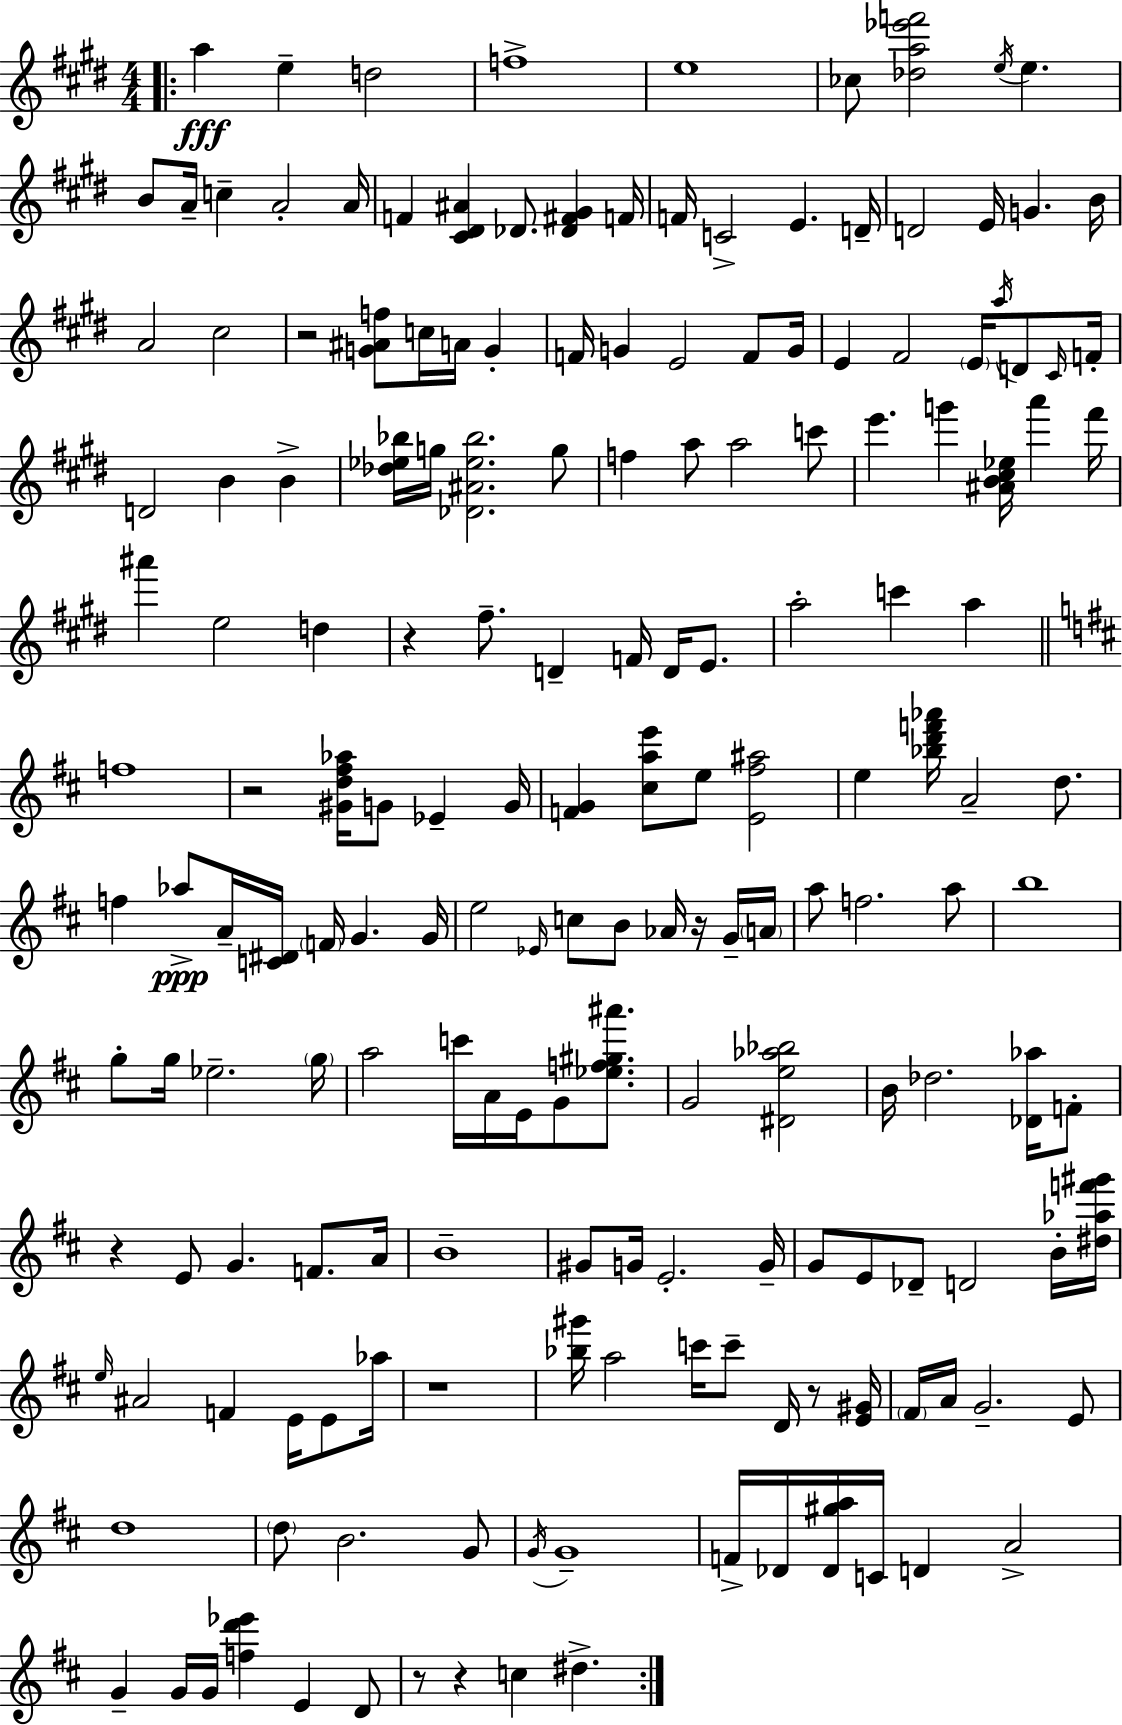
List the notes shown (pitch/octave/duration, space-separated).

A5/q E5/q D5/h F5/w E5/w Cb5/e [Db5,A5,Eb6,F6]/h {E5/s} E5/q. B4/e A4/s C5/q A4/h A4/s F4/q [C#4,D#4,A#4]/q Db4/e. [Db4,F#4,G#4]/q F4/s F4/s C4/h E4/q. D4/s D4/h E4/s G4/q. B4/s A4/h C#5/h R/h [G4,A#4,F5]/e C5/s A4/s G4/q F4/s G4/q E4/h F4/e G4/s E4/q F#4/h E4/s {A5/s} D4/e {C#4/s} F4/s D4/h B4/q B4/q [Db5,Eb5,Bb5]/s G5/s [Db4,A#4,Eb5,Bb5]/h. G5/e F5/q A5/e A5/h C6/e E6/q. G6/q [A#4,B4,C#5,Eb5]/s A6/q F#6/s A#6/q E5/h D5/q R/q F#5/e. D4/q F4/s D4/s E4/e. A5/h C6/q A5/q F5/w R/h [G#4,D5,F#5,Ab5]/s G4/e Eb4/q G4/s [F4,G4]/q [C#5,A5,E6]/e E5/e [E4,F#5,A#5]/h E5/q [Bb5,D6,F6,Ab6]/s A4/h D5/e. F5/q Ab5/e A4/s [C4,D#4]/s F4/s G4/q. G4/s E5/h {Eb4/s} C5/e B4/e Ab4/s R/s G4/s A4/s A5/e F5/h. A5/e B5/w G5/e G5/s Eb5/h. G5/s A5/h C6/s A4/s E4/s G4/e [Eb5,F5,G#5,A#6]/e. G4/h [D#4,E5,Ab5,Bb5]/h B4/s Db5/h. [Db4,Ab5]/s F4/e R/q E4/e G4/q. F4/e. A4/s B4/w G#4/e G4/s E4/h. G4/s G4/e E4/e Db4/e D4/h B4/s [D#5,Ab5,F6,G#6]/s {E5/s} A#4/h F4/q E4/s E4/e Ab5/s R/w [Bb5,G#6]/s A5/h C6/s C6/e D4/s R/e [E4,G#4]/s F#4/s A4/s G4/h. E4/e D5/w D5/e B4/h. G4/e {G4/s} G4/w F4/s Db4/s [Db4,G#5,A5]/s C4/s D4/q A4/h G4/q G4/s G4/s [F5,D6,Eb6]/q E4/q D4/e R/e R/q C5/q D#5/q.